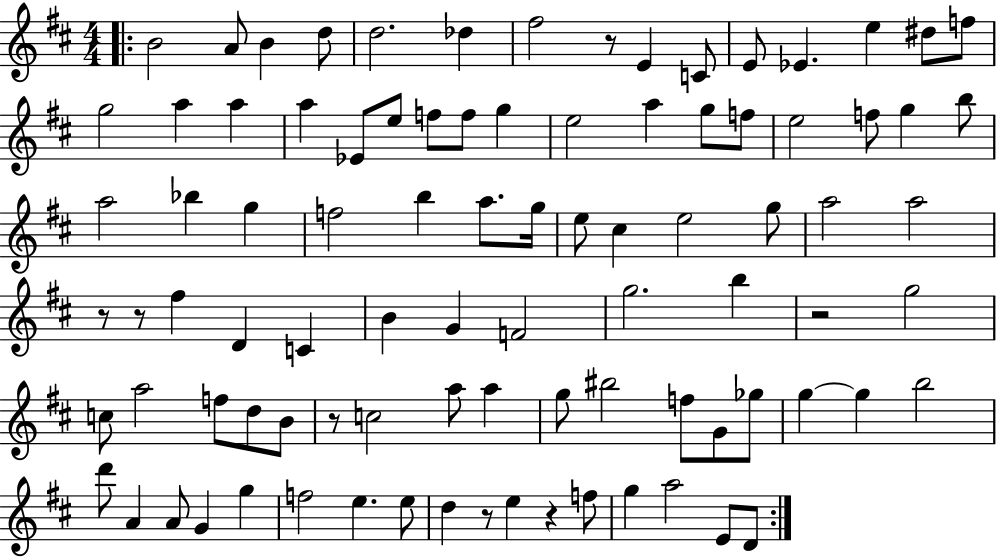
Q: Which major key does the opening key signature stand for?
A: D major